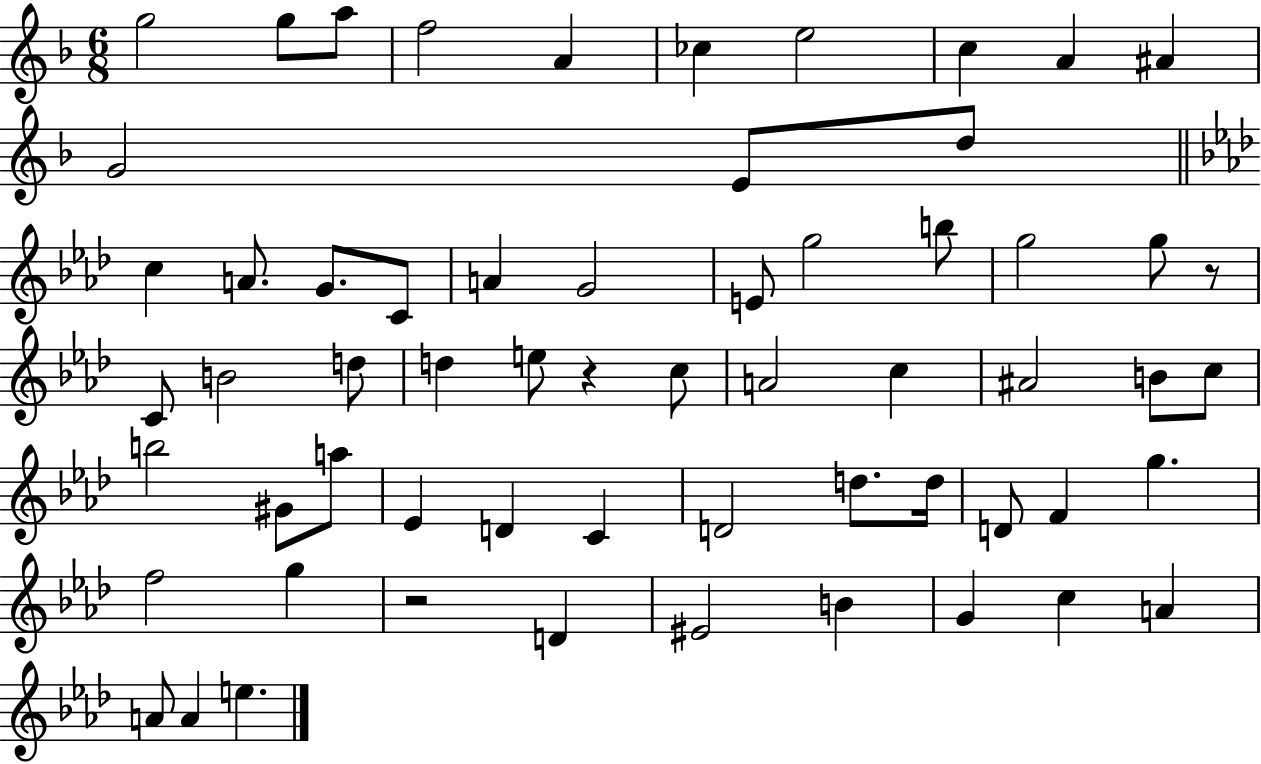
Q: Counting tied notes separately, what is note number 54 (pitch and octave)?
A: C5